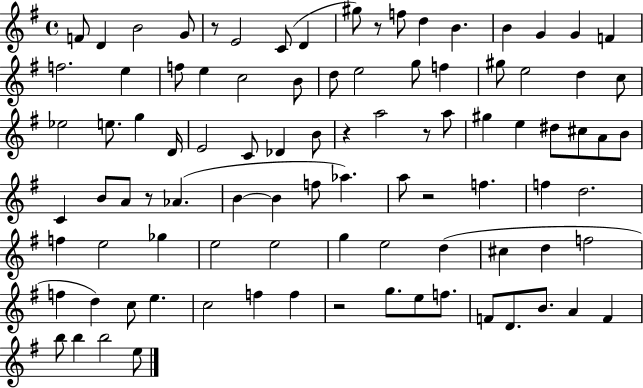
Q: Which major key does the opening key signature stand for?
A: G major